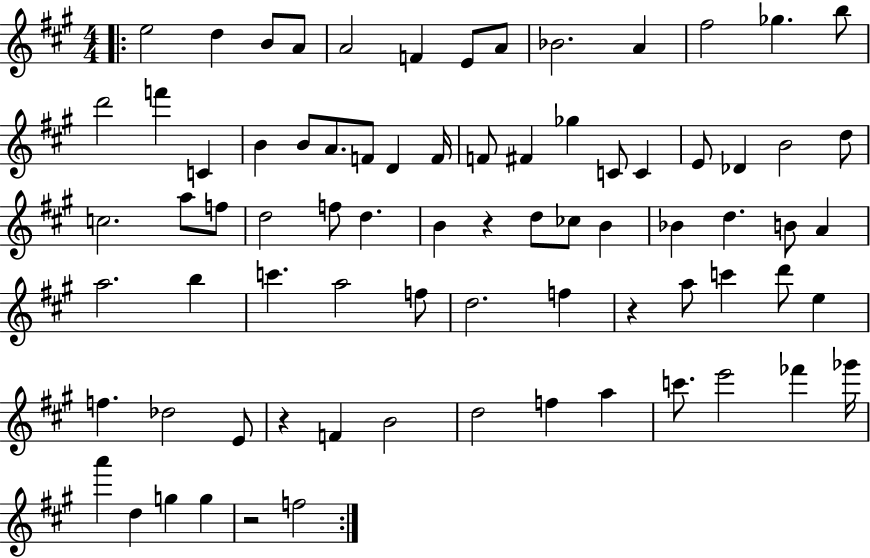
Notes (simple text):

E5/h D5/q B4/e A4/e A4/h F4/q E4/e A4/e Bb4/h. A4/q F#5/h Gb5/q. B5/e D6/h F6/q C4/q B4/q B4/e A4/e. F4/e D4/q F4/s F4/e F#4/q Gb5/q C4/e C4/q E4/e Db4/q B4/h D5/e C5/h. A5/e F5/e D5/h F5/e D5/q. B4/q R/q D5/e Cb5/e B4/q Bb4/q D5/q. B4/e A4/q A5/h. B5/q C6/q. A5/h F5/e D5/h. F5/q R/q A5/e C6/q D6/e E5/q F5/q. Db5/h E4/e R/q F4/q B4/h D5/h F5/q A5/q C6/e. E6/h Fb6/q Gb6/s A6/q D5/q G5/q G5/q R/h F5/h